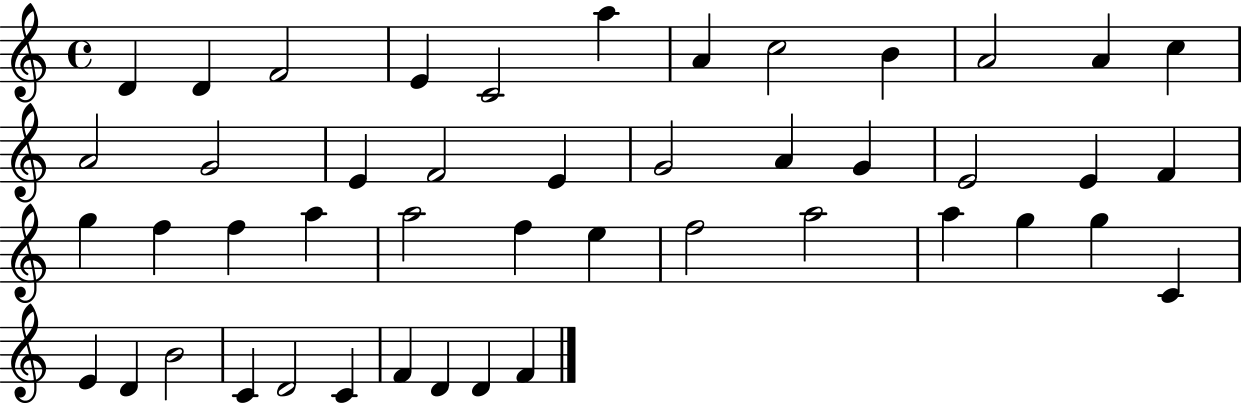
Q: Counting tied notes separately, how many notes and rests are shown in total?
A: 46